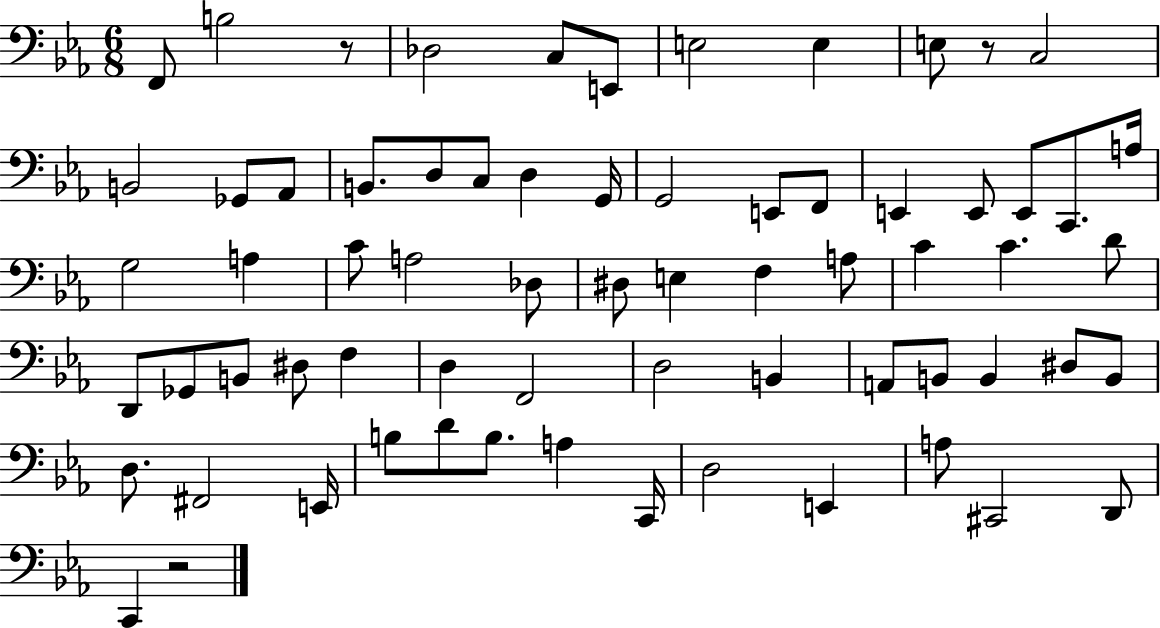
X:1
T:
M:6/8
L:1/8
K:Eb clef=bass
F,, =B,4 z | _D,4 C, =E,, | =E,4 =E,2 | =E, z C,4 |
=B,,4 _G,, A,, | =B,,3/2 D, C, D,2 G,,/2 | G,,4 =E,, F,, | =E,,2 =E,, =E,, C,,3/2 =A,/2 |
G,4 =A,2 | C =A,4 _D, | ^D, =E,2 F,2 =A, | C2 C3 D |
D,, _G,, =B,, ^D, F,2 | D,2 F,,4 | D,4 =B,,2 | =A,, =B,, =B,,2 ^D, =B,, |
D,3/2 ^F,,4 =E,,/2 | =B, D =B,3/2 =A,2 C,,/2 | D,4 =E,,2 | =A, ^C,,4 D,, |
C,,2 z4 |]